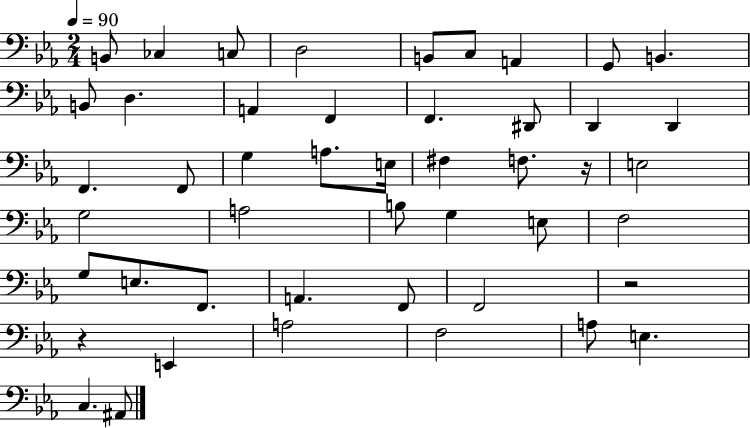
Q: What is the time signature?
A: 2/4